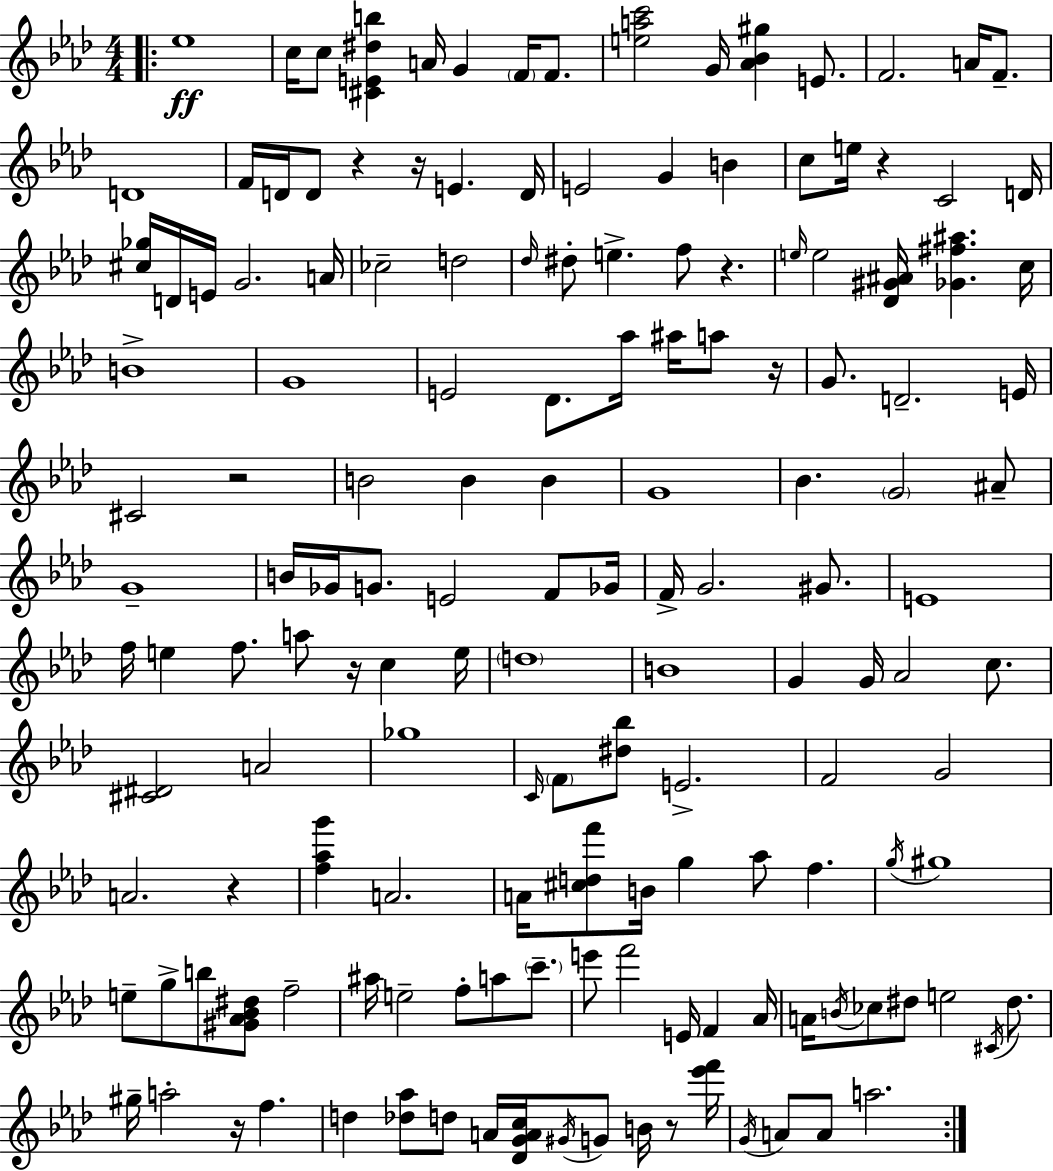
{
  \clef treble
  \numericTimeSignature
  \time 4/4
  \key aes \major
  \repeat volta 2 { \bar ".|:" ees''1\ff | c''16 c''8 <cis' e' dis'' b''>4 a'16 g'4 \parenthesize f'16 f'8. | <e'' a'' c'''>2 g'16 <aes' bes' gis''>4 e'8. | f'2. a'16 f'8.-- | \break d'1 | f'16 d'16 d'8 r4 r16 e'4. d'16 | e'2 g'4 b'4 | c''8 e''16 r4 c'2 d'16 | \break <cis'' ges''>16 d'16 e'16 g'2. a'16 | ces''2-- d''2 | \grace { des''16 } dis''8-. e''4.-> f''8 r4. | \grace { e''16 } e''2 <des' gis' ais'>16 <ges' fis'' ais''>4. c''16 | \break b'1-> | g'1 | e'2 des'8. aes''16 ais''16 a''8 r16 | g'8. d'2.-- e'16 | \break cis'2 r2 | b'2 b'4 b'4 | g'1 | bes'4. \parenthesize g'2 ais'8-- | \break g'1-- | b'16 ges'16 g'8. e'2 f'8 ges'16 | f'16-> g'2. gis'8. | e'1 | \break f''16 e''4 f''8. a''8 r16 c''4 e''16 | \parenthesize d''1 | b'1 | g'4 g'16 aes'2 c''8. | \break <cis' dis'>2 a'2 | ges''1 | \grace { c'16 } \parenthesize f'8 <dis'' bes''>8 e'2.-> | f'2 g'2 | \break a'2. r4 | <f'' aes'' g'''>4 a'2. | a'16 <cis'' d'' f'''>8 b'16 g''4 aes''8 f''4. | \acciaccatura { g''16 } gis''1 | \break e''8-- g''8-> b''8 <gis' aes' bes' dis''>8 f''2-- | ais''16 e''2-- f''8-. a''8 \parenthesize c'''8.-- | e'''8 f'''2 e'16 f'4 aes'16 | a'16 \acciaccatura { b'16 } ces''8 dis''8 e''2 \acciaccatura { cis'16 } dis''8. | \break gis''16-- a''2-. r16 f''4. | d''4 <des'' aes''>8 d''8 a'16 <des' g' a' c''>16 \acciaccatura { gis'16 } g'8 b'16 r8 <ees''' f'''>16 | \acciaccatura { g'16 } a'8 a'8 a''2. | }
}